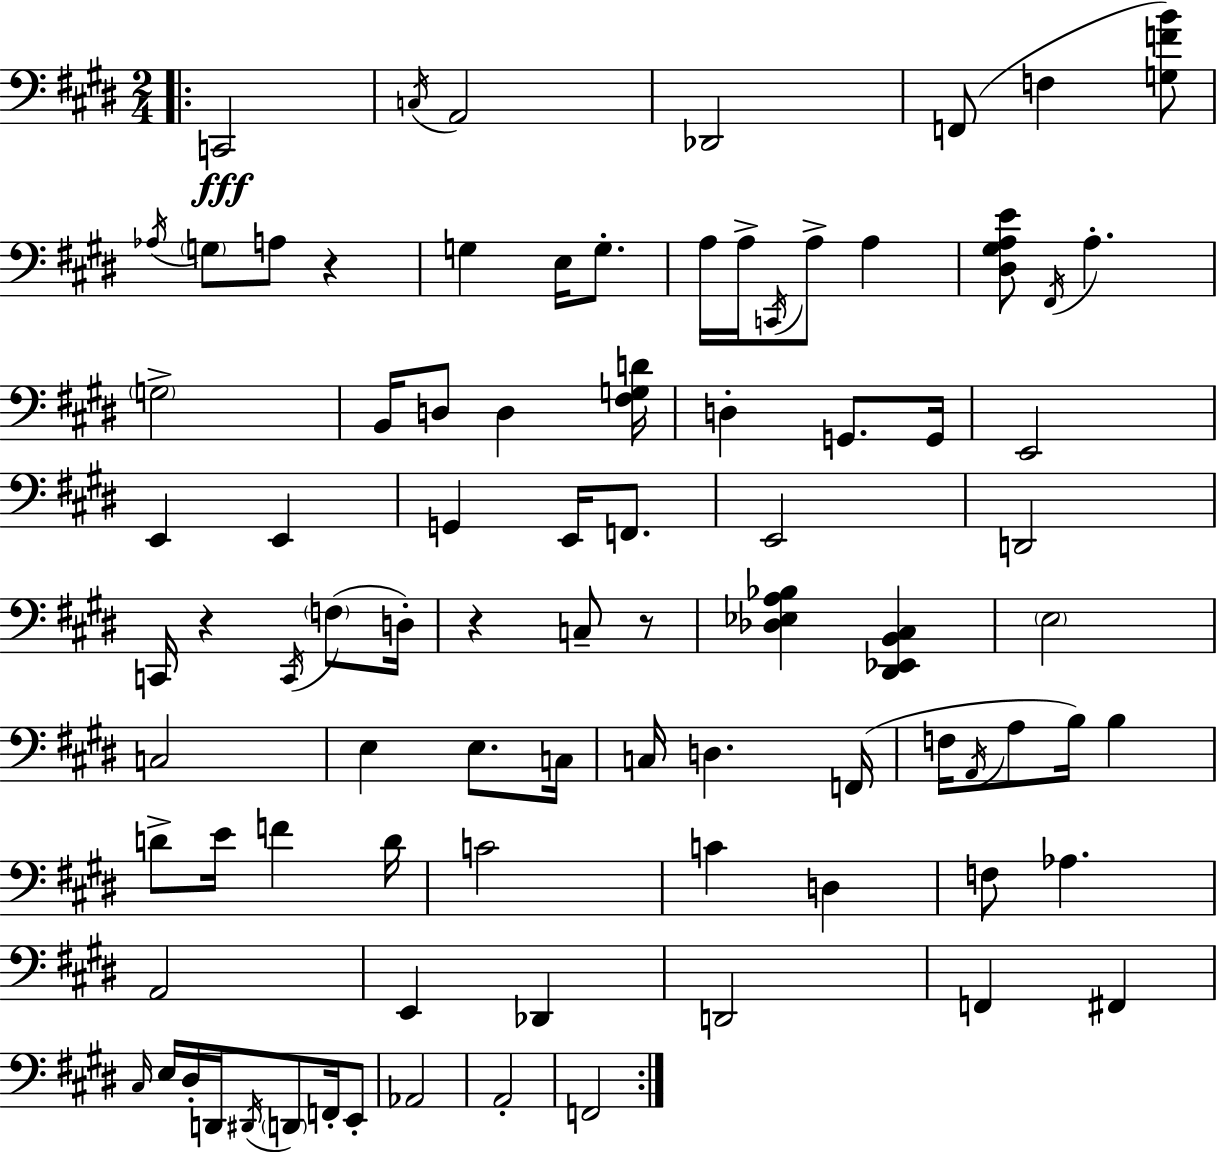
{
  \clef bass
  \numericTimeSignature
  \time 2/4
  \key e \major
  \repeat volta 2 { \bar ".|:" c,2\fff | \acciaccatura { c16 } a,2 | des,2 | f,8( f4 <g f' b'>8) | \break \acciaccatura { aes16 } \parenthesize g8 a8 r4 | g4 e16 g8.-. | a16 a16-> \acciaccatura { c,16 } a8-> a4 | <dis gis a e'>8 \acciaccatura { fis,16 } a4.-. | \break \parenthesize g2-> | b,16 d8 d4 <fis g d'>16 | d4-. g,8. g,16 | e,2 | \break e,4 e,4 | g,4 e,16 f,8. | e,2 | d,2 | \break c,16 r4 \acciaccatura { c,16 }( \parenthesize f8 d16-.) | r4 c8-- r8 | <des ees a bes>4 <dis, ees, b, cis>4 | \parenthesize e2 | \break c2 | e4 e8. c16 | c16 d4. f,16( | f16 \acciaccatura { a,16 } a8 b16) b4 | \break d'8-> e'16 f'4 d'16 | c'2 | c'4 d4 | f8 aes4. | \break a,2 | e,4 des,4 | d,2 | f,4 fis,4 | \break \grace { cis16 } e16 dis16-. d,16 \acciaccatura { dis,16 } \parenthesize d,8 f,16-. e,8-. | aes,2 | a,2-. | f,2 | \break }
}